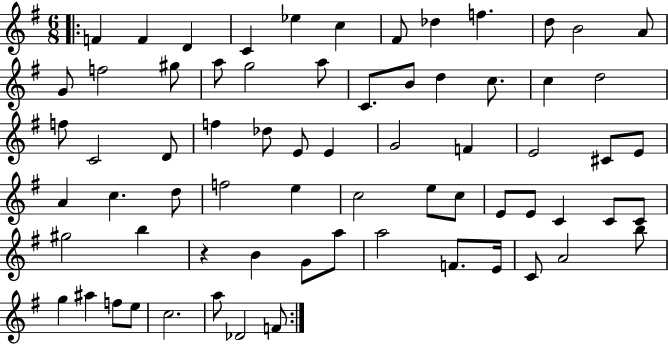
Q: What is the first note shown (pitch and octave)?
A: F4